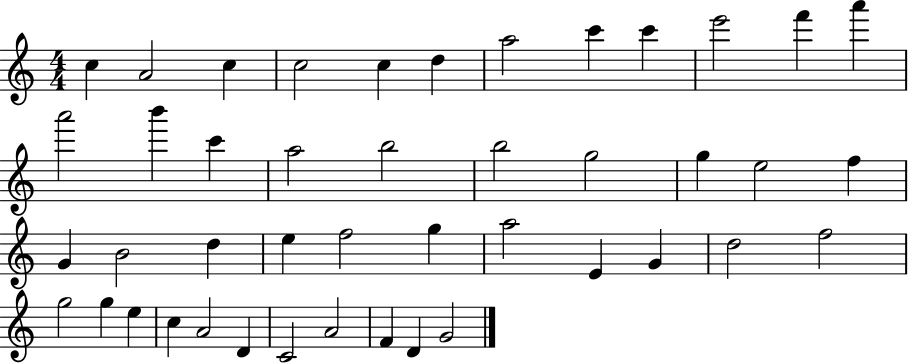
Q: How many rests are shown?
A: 0